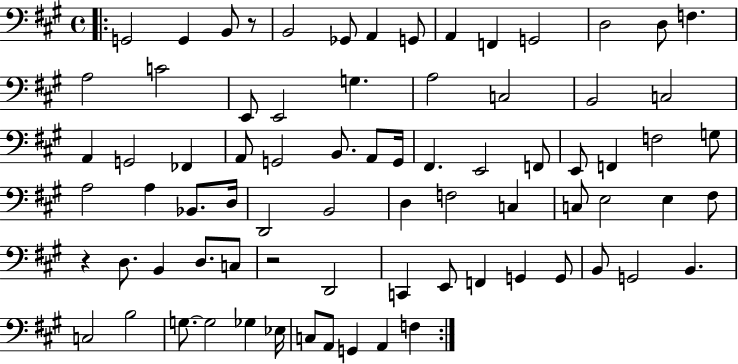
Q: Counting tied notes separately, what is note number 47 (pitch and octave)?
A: C3